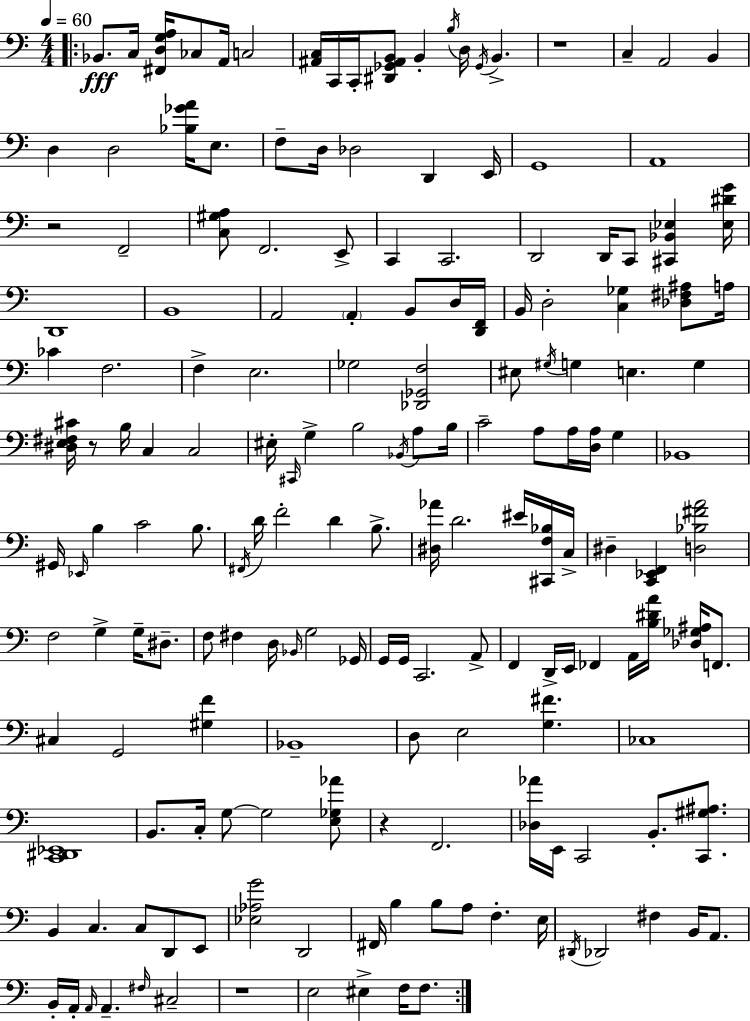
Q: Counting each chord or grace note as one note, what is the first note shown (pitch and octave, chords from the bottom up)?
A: Bb2